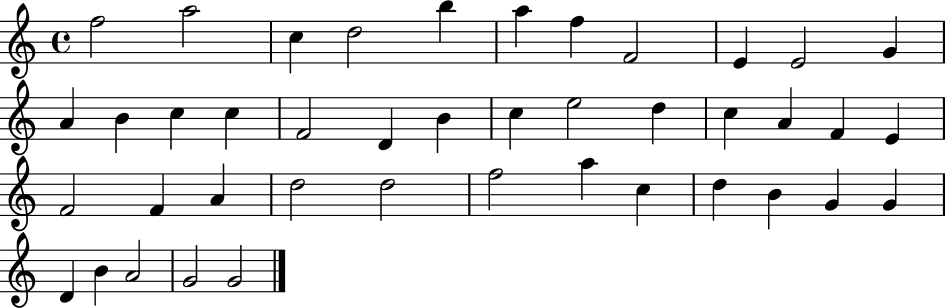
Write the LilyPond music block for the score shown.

{
  \clef treble
  \time 4/4
  \defaultTimeSignature
  \key c \major
  f''2 a''2 | c''4 d''2 b''4 | a''4 f''4 f'2 | e'4 e'2 g'4 | \break a'4 b'4 c''4 c''4 | f'2 d'4 b'4 | c''4 e''2 d''4 | c''4 a'4 f'4 e'4 | \break f'2 f'4 a'4 | d''2 d''2 | f''2 a''4 c''4 | d''4 b'4 g'4 g'4 | \break d'4 b'4 a'2 | g'2 g'2 | \bar "|."
}